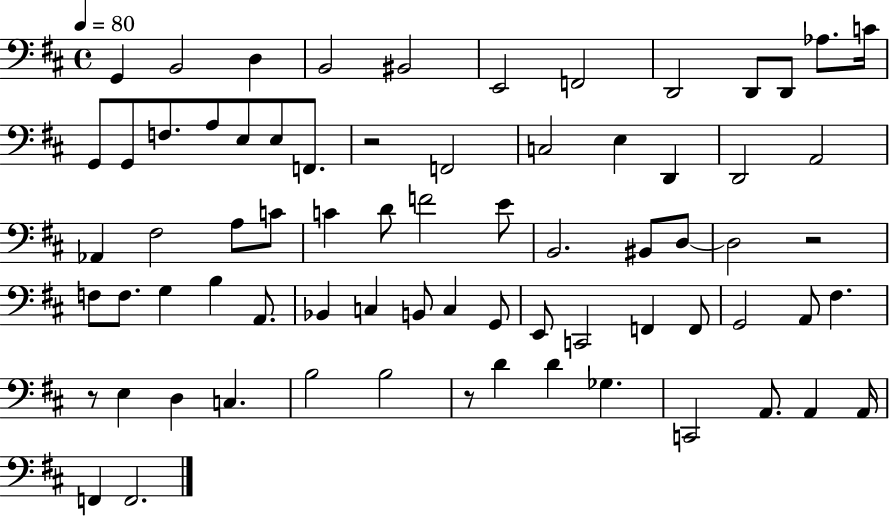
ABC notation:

X:1
T:
M:C
L:1/8
Q:1/4=80
K:D clef=bass
G,,2 B,,4 D,2 | B,,4 ^B,,4 | E,,4 =F,,4 | D,,4 D,, D,, _A,3/2 =C/2 |
G,, G,, =F,3/2 A, E, E, =F,,3/2 | z4 =F,,4 | =C,4 E,2 D,,2 | D,,4 A,,4 |
_A,,2 F,4 =A, =C | =C2 D =F4 E | B,,6 ^B,, D,- | D,4 z4 |
=F, =F,3/2 G,2 B,2 A,,3/2 | _B,,2 =C,2 =B,, =C,2 G,, | E,, =C,,4 =F,,2 =F,, | G,,4 A,, F,3 |
z E,2 D,2 =C,3 | B,4 B,4 | z D2 D2 _G,3 | =C,,4 A,,3/2 A,,2 A,,/2 |
=F,,2 =F,,6 |]